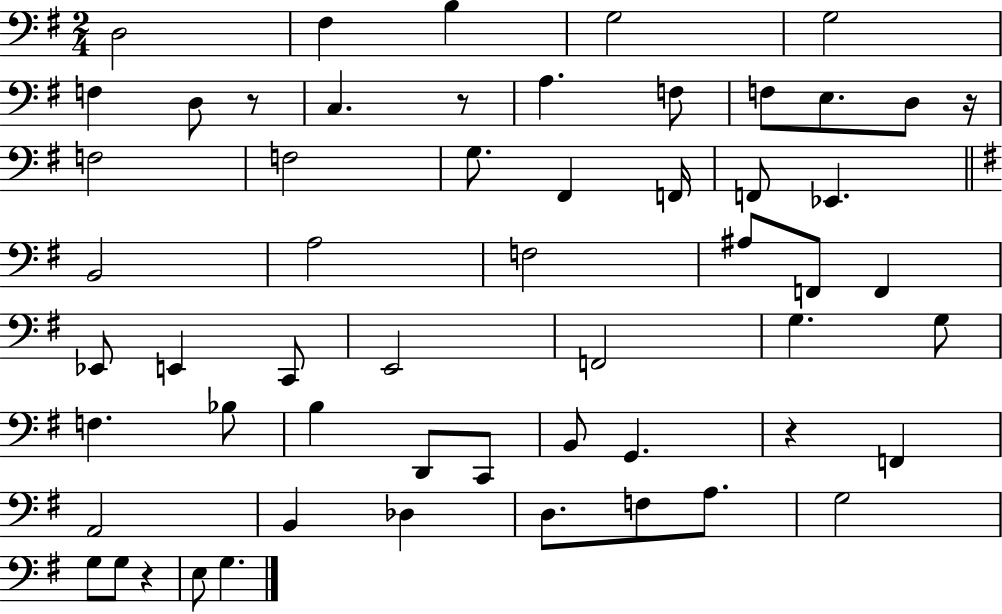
{
  \clef bass
  \numericTimeSignature
  \time 2/4
  \key g \major
  d2 | fis4 b4 | g2 | g2 | \break f4 d8 r8 | c4. r8 | a4. f8 | f8 e8. d8 r16 | \break f2 | f2 | g8. fis,4 f,16 | f,8 ees,4. | \break \bar "||" \break \key g \major b,2 | a2 | f2 | ais8 f,8 f,4 | \break ees,8 e,4 c,8 | e,2 | f,2 | g4. g8 | \break f4. bes8 | b4 d,8 c,8 | b,8 g,4. | r4 f,4 | \break a,2 | b,4 des4 | d8. f8 a8. | g2 | \break g8 g8 r4 | e8 g4. | \bar "|."
}